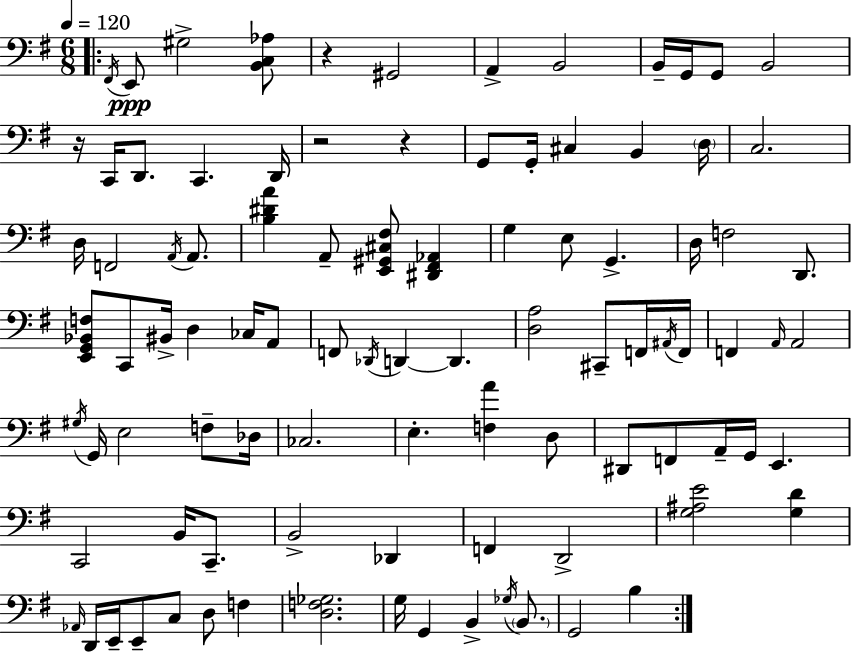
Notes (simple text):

{F#2/s} E2/e G#3/h [B2,C3,Ab3]/e R/q G#2/h A2/q B2/h B2/s G2/s G2/e B2/h R/s C2/s D2/e. C2/q. D2/s R/h R/q G2/e G2/s C#3/q B2/q D3/s C3/h. D3/s F2/h {A2/s} A2/e. [B3,D#4,A4]/q A2/e [E2,G#2,C#3,F#3]/e [D#2,F#2,Ab2]/q G3/q E3/e G2/q. D3/s F3/h D2/e. [E2,G2,Bb2,F3]/e C2/e B#2/s D3/q Cb3/s A2/e F2/e {Db2/s} D2/q D2/q. [D3,A3]/h C#2/e F2/s {A#2/s} F2/s F2/q {A2/s} A2/h {G#3/s} G2/s E3/h F3/e Db3/s Cb3/h. E3/q. [F3,A4]/q D3/e D#2/e F2/e A2/s G2/s E2/q. C2/h B2/s C2/e. B2/h Db2/q F2/q D2/h [G3,A#3,E4]/h [G3,D4]/q {Ab2/s} D2/s E2/s E2/e C3/e D3/e F3/q [D3,F3,Gb3]/h. G3/s G2/q B2/q {Gb3/s} B2/e. G2/h B3/q